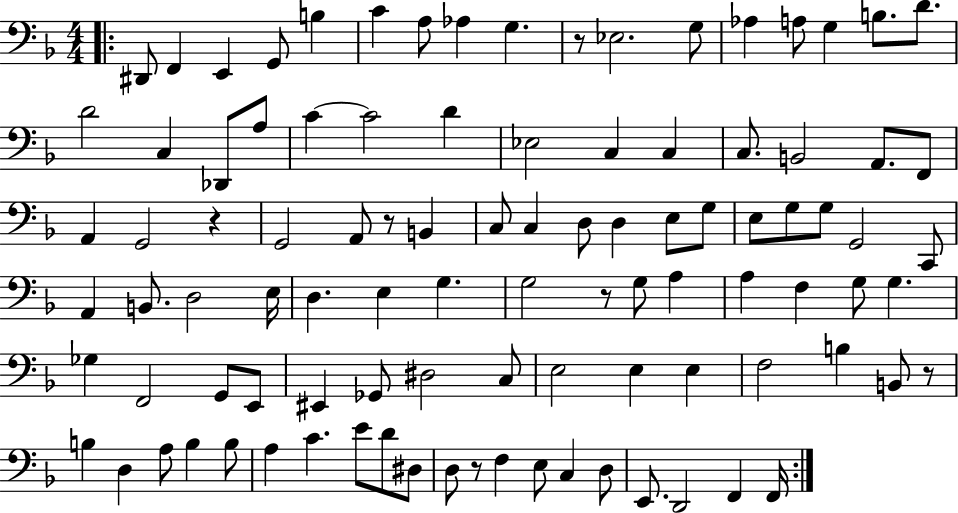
{
  \clef bass
  \numericTimeSignature
  \time 4/4
  \key f \major
  \repeat volta 2 { \bar ".|:" dis,8 f,4 e,4 g,8 b4 | c'4 a8 aes4 g4. | r8 ees2. g8 | aes4 a8 g4 b8. d'8. | \break d'2 c4 des,8 a8 | c'4~ c'2 d'4 | ees2 c4 c4 | c8. b,2 a,8. f,8 | \break a,4 g,2 r4 | g,2 a,8 r8 b,4 | c8 c4 d8 d4 e8 g8 | e8 g8 g8 g,2 c,8 | \break a,4 b,8. d2 e16 | d4. e4 g4. | g2 r8 g8 a4 | a4 f4 g8 g4. | \break ges4 f,2 g,8 e,8 | eis,4 ges,8 dis2 c8 | e2 e4 e4 | f2 b4 b,8 r8 | \break b4 d4 a8 b4 b8 | a4 c'4. e'8 d'8 dis8 | d8 r8 f4 e8 c4 d8 | e,8. d,2 f,4 f,16 | \break }
}